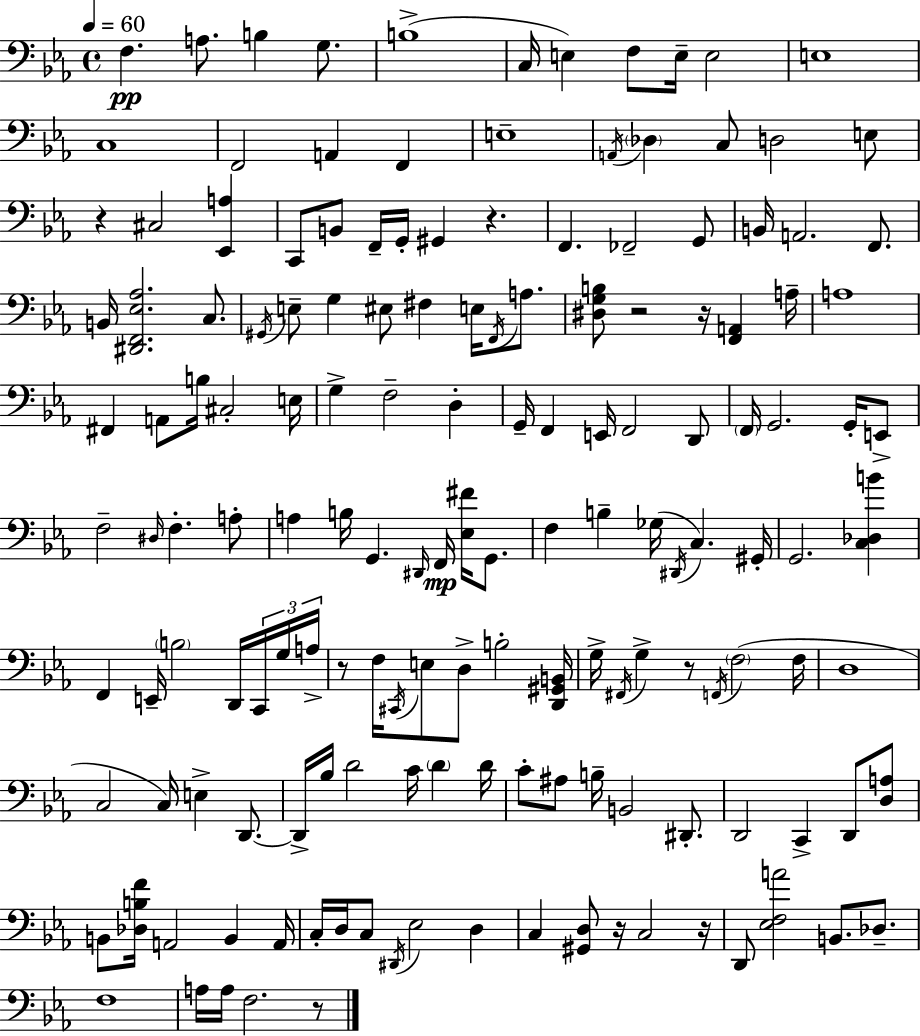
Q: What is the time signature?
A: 4/4